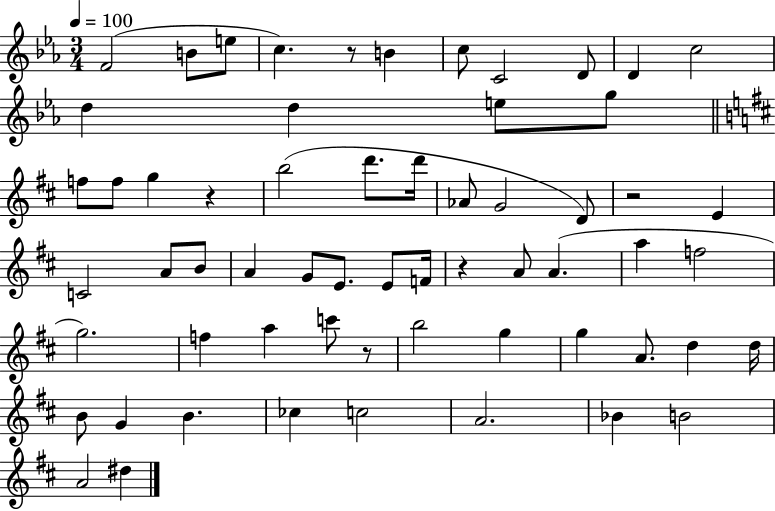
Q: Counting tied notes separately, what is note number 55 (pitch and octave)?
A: A4